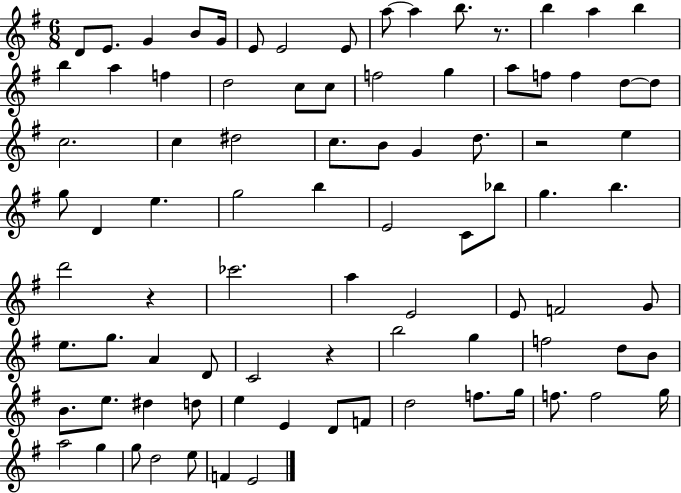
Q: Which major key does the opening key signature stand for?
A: G major